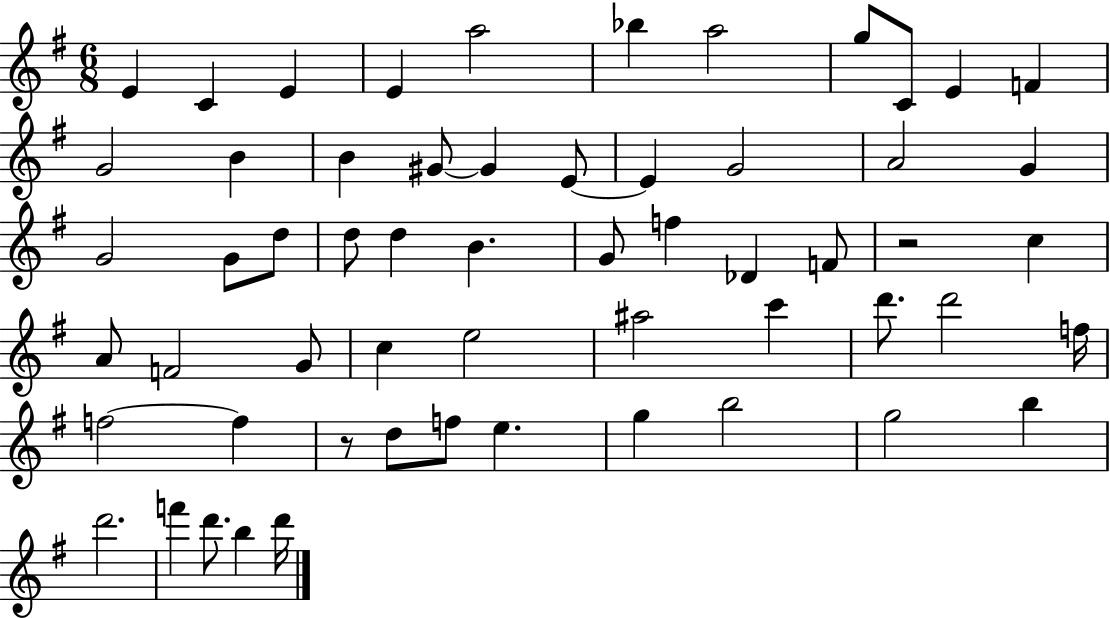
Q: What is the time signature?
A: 6/8